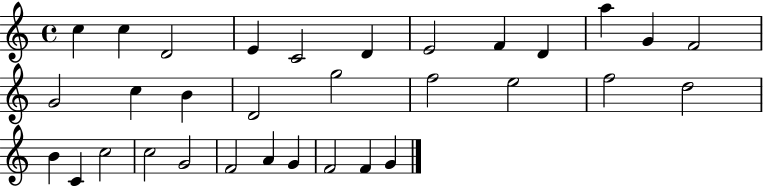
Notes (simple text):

C5/q C5/q D4/h E4/q C4/h D4/q E4/h F4/q D4/q A5/q G4/q F4/h G4/h C5/q B4/q D4/h G5/h F5/h E5/h F5/h D5/h B4/q C4/q C5/h C5/h G4/h F4/h A4/q G4/q F4/h F4/q G4/q